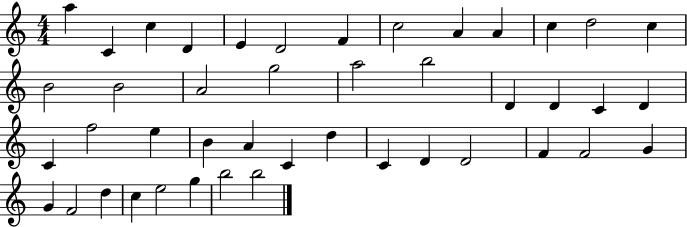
X:1
T:
M:4/4
L:1/8
K:C
a2 C2 c2 D2 | E2 D4 F2 | c4 A2 A2 | c2 d4 c2 |
B4 B4 | A4 g4 | a4 b4 | D2 D2 C2 D2 |
C2 f4 e2 | B2 A2 C2 d2 | C2 D2 D4 | F2 F4 G2 |
G2 F4 d2 | c2 e4 g2 | b4 b4 |]